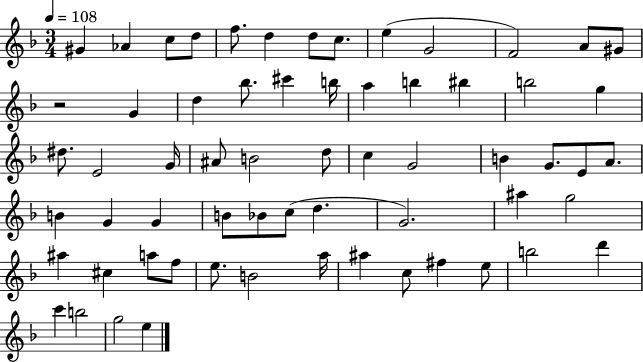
X:1
T:
M:3/4
L:1/8
Q:1/4=108
K:F
^G2 _A2 c d | f3/2 d2 d c3/2 | (e2 G4 | F4) A ^G |
z4 G2 | d2 b3/2 ^c'2 =b/2 | a2 =b2 ^b2 | =b4 g2 |
^d3/2 E4 G/2 | ^A =B4 d | c2 G4 | =B2 G3/2 E A3/2 |
=B2 G2 G2 | =B _B (c d3 | G6) | ^a2 g4 |
^a2 ^c2 =a f | e3/2 =B4 a/2 | ^a2 c ^f2 e | =b4 d'2 |
c'2 =b4 | g4 e2 |]